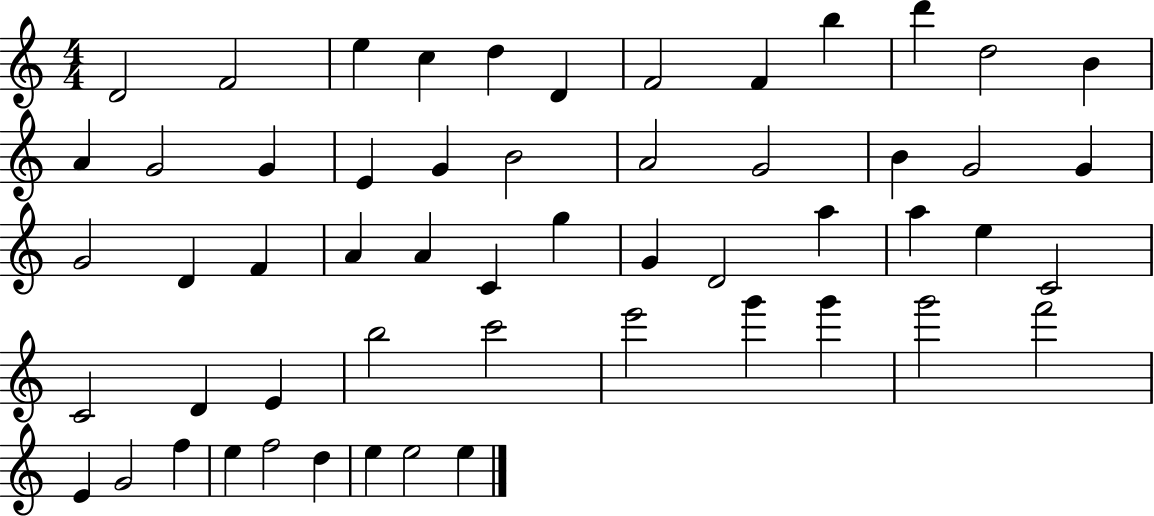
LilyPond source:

{
  \clef treble
  \numericTimeSignature
  \time 4/4
  \key c \major
  d'2 f'2 | e''4 c''4 d''4 d'4 | f'2 f'4 b''4 | d'''4 d''2 b'4 | \break a'4 g'2 g'4 | e'4 g'4 b'2 | a'2 g'2 | b'4 g'2 g'4 | \break g'2 d'4 f'4 | a'4 a'4 c'4 g''4 | g'4 d'2 a''4 | a''4 e''4 c'2 | \break c'2 d'4 e'4 | b''2 c'''2 | e'''2 g'''4 g'''4 | g'''2 f'''2 | \break e'4 g'2 f''4 | e''4 f''2 d''4 | e''4 e''2 e''4 | \bar "|."
}